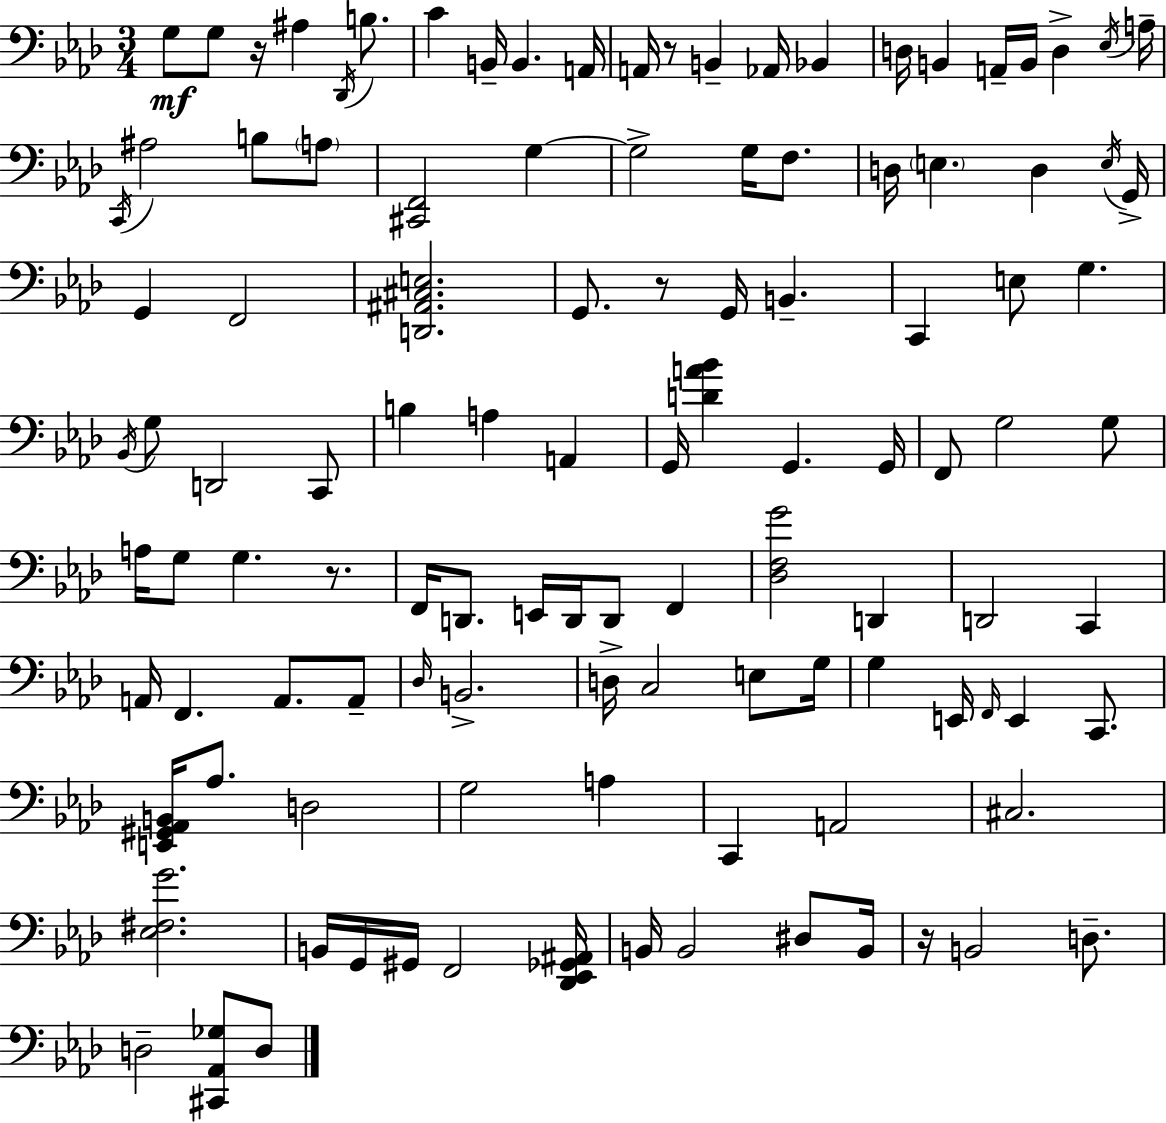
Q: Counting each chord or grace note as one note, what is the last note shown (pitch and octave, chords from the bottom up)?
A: D3